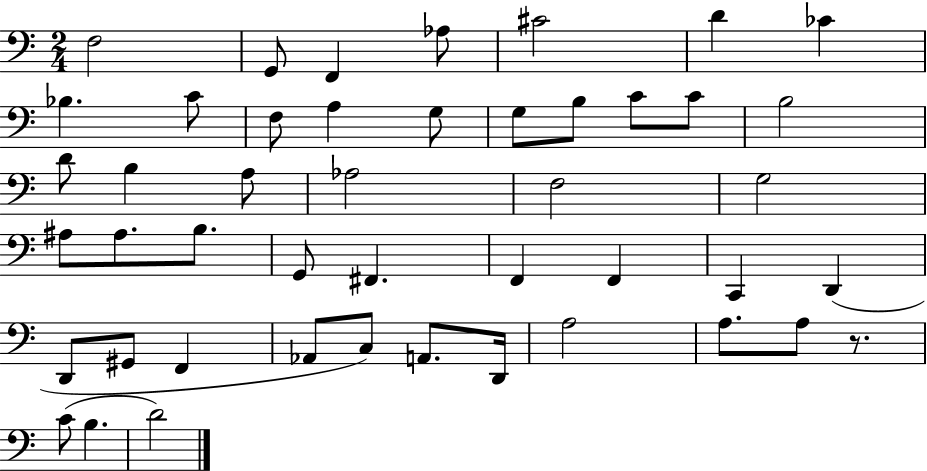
{
  \clef bass
  \numericTimeSignature
  \time 2/4
  \key c \major
  f2 | g,8 f,4 aes8 | cis'2 | d'4 ces'4 | \break bes4. c'8 | f8 a4 g8 | g8 b8 c'8 c'8 | b2 | \break d'8 b4 a8 | aes2 | f2 | g2 | \break ais8 ais8. b8. | g,8 fis,4. | f,4 f,4 | c,4 d,4( | \break d,8 gis,8 f,4 | aes,8 c8) a,8. d,16 | a2 | a8. a8 r8. | \break c'8( b4. | d'2) | \bar "|."
}